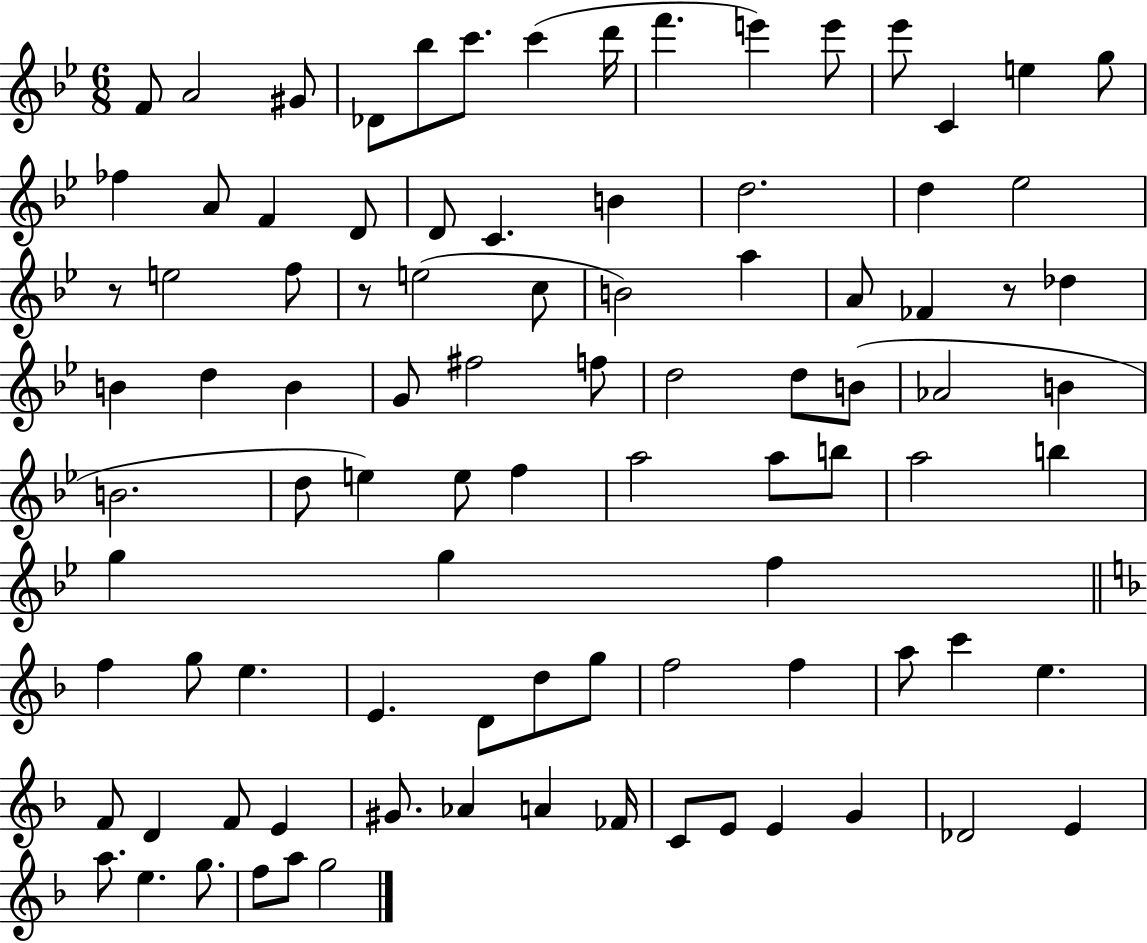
{
  \clef treble
  \numericTimeSignature
  \time 6/8
  \key bes \major
  f'8 a'2 gis'8 | des'8 bes''8 c'''8. c'''4( d'''16 | f'''4. e'''4) e'''8 | ees'''8 c'4 e''4 g''8 | \break fes''4 a'8 f'4 d'8 | d'8 c'4. b'4 | d''2. | d''4 ees''2 | \break r8 e''2 f''8 | r8 e''2( c''8 | b'2) a''4 | a'8 fes'4 r8 des''4 | \break b'4 d''4 b'4 | g'8 fis''2 f''8 | d''2 d''8 b'8( | aes'2 b'4 | \break b'2. | d''8 e''4) e''8 f''4 | a''2 a''8 b''8 | a''2 b''4 | \break g''4 g''4 f''4 | \bar "||" \break \key f \major f''4 g''8 e''4. | e'4. d'8 d''8 g''8 | f''2 f''4 | a''8 c'''4 e''4. | \break f'8 d'4 f'8 e'4 | gis'8. aes'4 a'4 fes'16 | c'8 e'8 e'4 g'4 | des'2 e'4 | \break a''8. e''4. g''8. | f''8 a''8 g''2 | \bar "|."
}